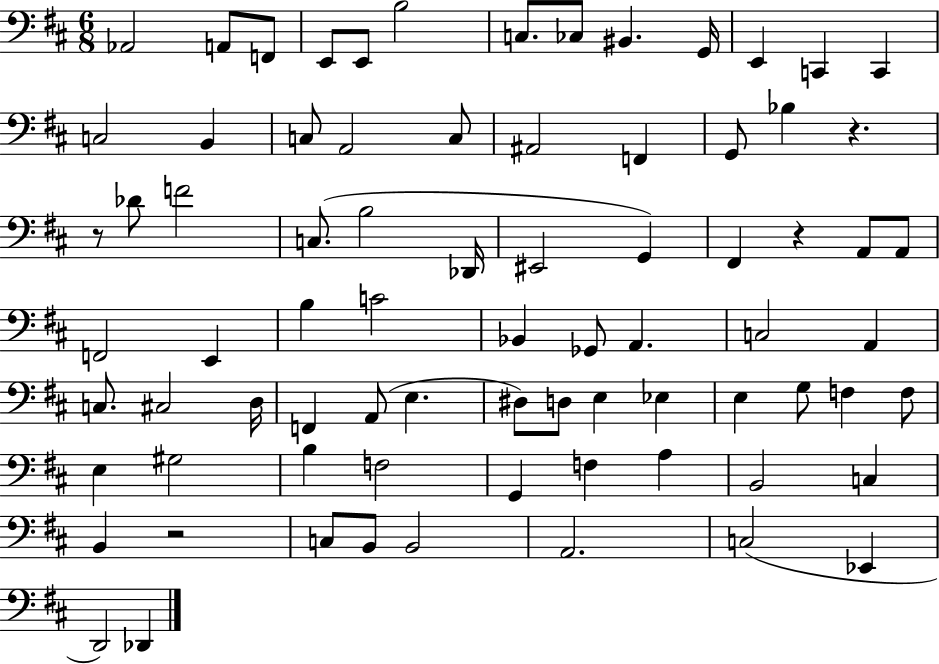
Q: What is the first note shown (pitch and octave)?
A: Ab2